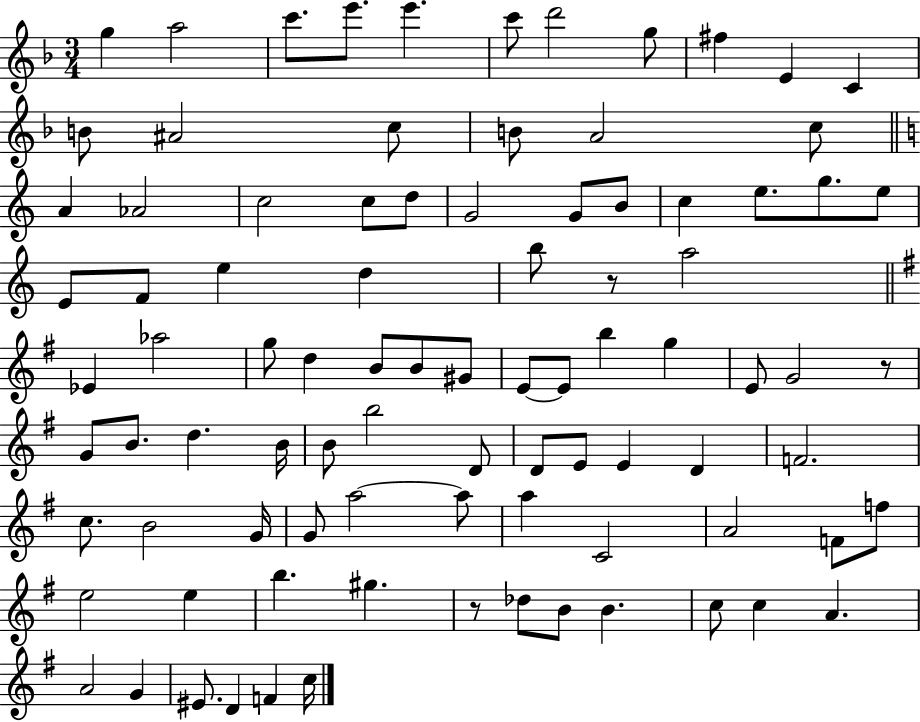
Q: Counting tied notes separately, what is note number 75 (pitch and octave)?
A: G#5